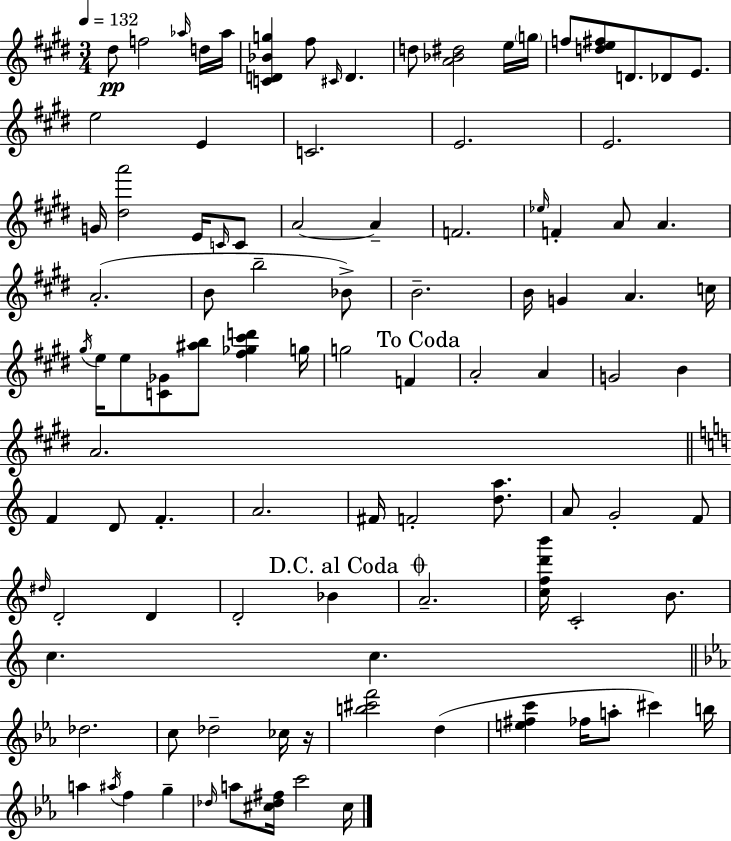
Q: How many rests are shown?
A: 1